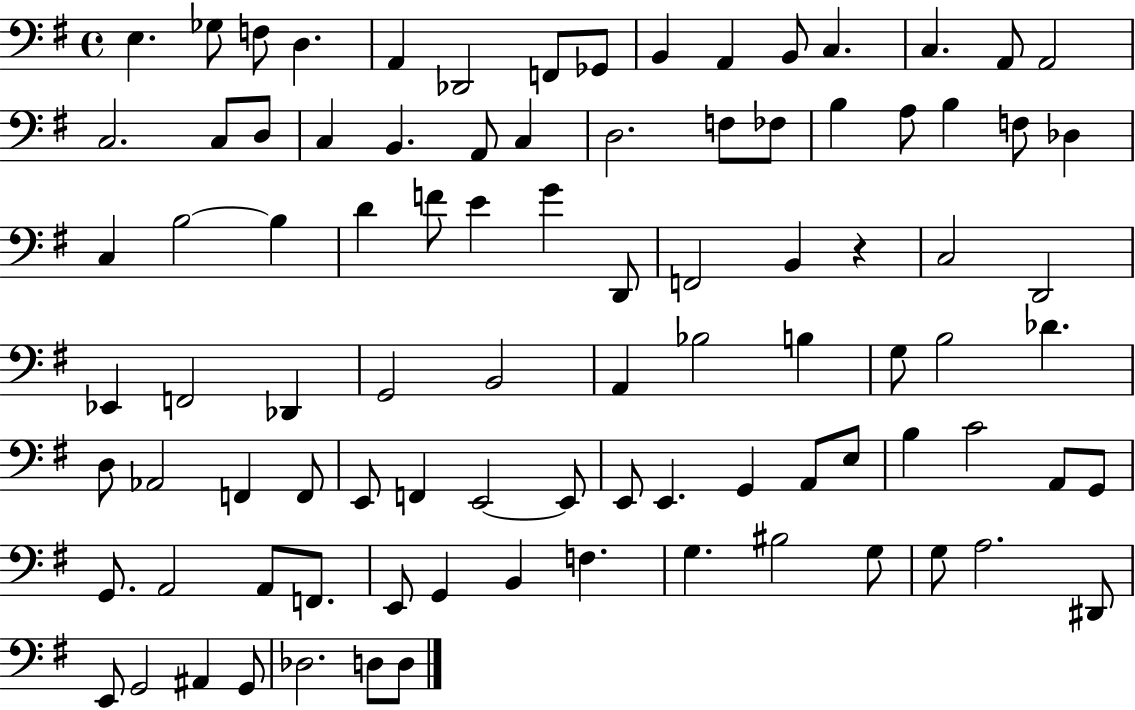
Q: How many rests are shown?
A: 1